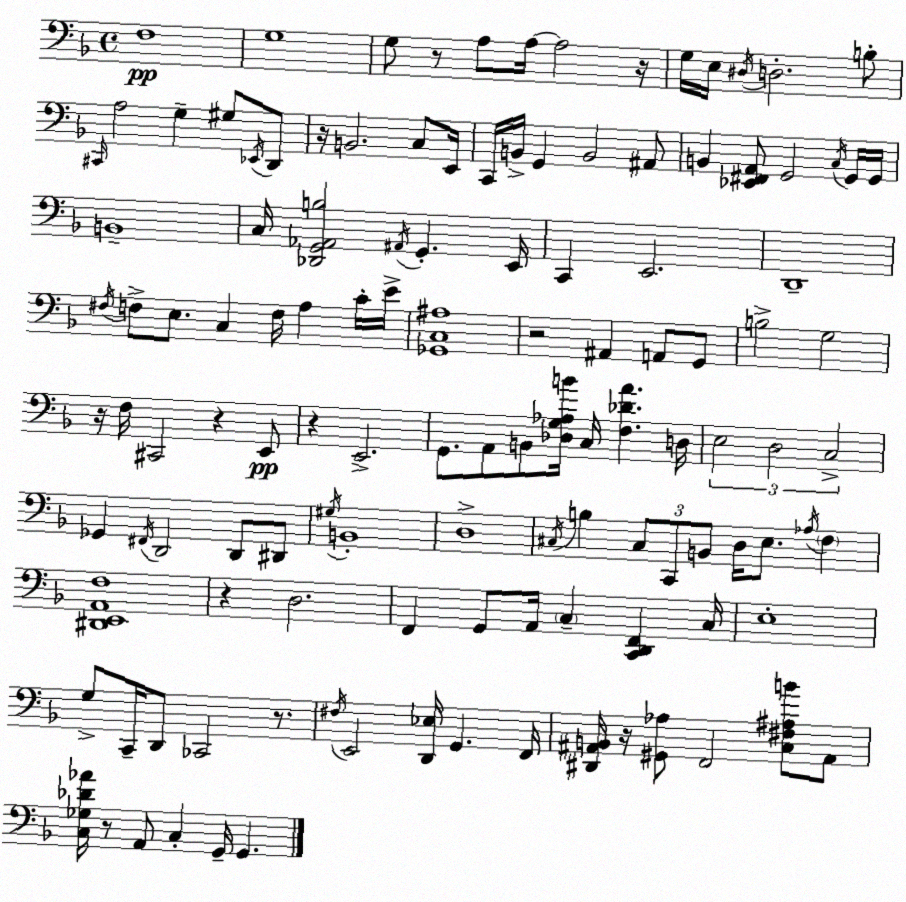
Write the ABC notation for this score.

X:1
T:
M:C
L:1/8
K:Dm clef=bass
!pp!F,8 | G,8 | G, z A, A,/2- A,4 z/2 | G,/2 E,/2 {/^D,/2} .=D,6 .=B, |
{^C,,/2} A,4 !tenuto!G,2 ^G, {/_E,,/2} D,, | z/2 =B,,6 C, E,,/2 | C,,/2 !accent!=B,,/2 G,,2 =B,,4 ^A,, | =B,,2 [_E,,^F,,A,,] G,,4 {/C,/2} G,,/2 G,,/2 |
!tenuto!=B,,8 | C,/2 [_D,,G,,_A,,=B,]4 {/^A,,/2} .G,,3 E,,/2 | C,,2 E,,6 | !tenuto!D,,8 |
{/^F,/2} !accent!=F, E,3/2 C,2 =F,/2 A,2 .C/2 !accent!E/2 | [_G,,C,^A,]8 | z4 ^A,,2 =A,, G,, | !accent!=B,4 G,4 |
z/2 F,/2 ^C,,4 z2 !pp!E,, | z2 !accent!E,,6 | G,,3/2 A,, =B,, [_D,G,_A,=B]/2 C,/2 [F,_D=A]3 =D,/2 | (3E,4 D,4 !accent!C,4 |
_G,,2 {/^F,,/2} D,,4 D,, ^D,, | {/^G,/2} .=B,,8 | !accent!D,8 | {/^C,/2} =B,2 (3^C, =C,, =B,, D,/2 E,3/2 {/_A,/2} F,2 |
[^D,,E,,A,,F,]8 | z2 D,6 | F,,2 G,, A,,/2 !tenuto!C,2 [C,,D,,F,,]2 C,/2 | .E,8 |
!accent!G, !tenuto!C,,/2 D,, _C,,4 z3/2 | {/^F,/2} E,,4 [D,,_E,]/2 G,,3 =F,,/2 | [^D,,^A,,=B,,]/2 z/2 [^G,,_A,] F,,4 [C,^F,^A,=B] ^A,, | [C,_G,_D_A]/2 z =A,, .C,2 !tenuto!=G,,/2 =G,,3 |]